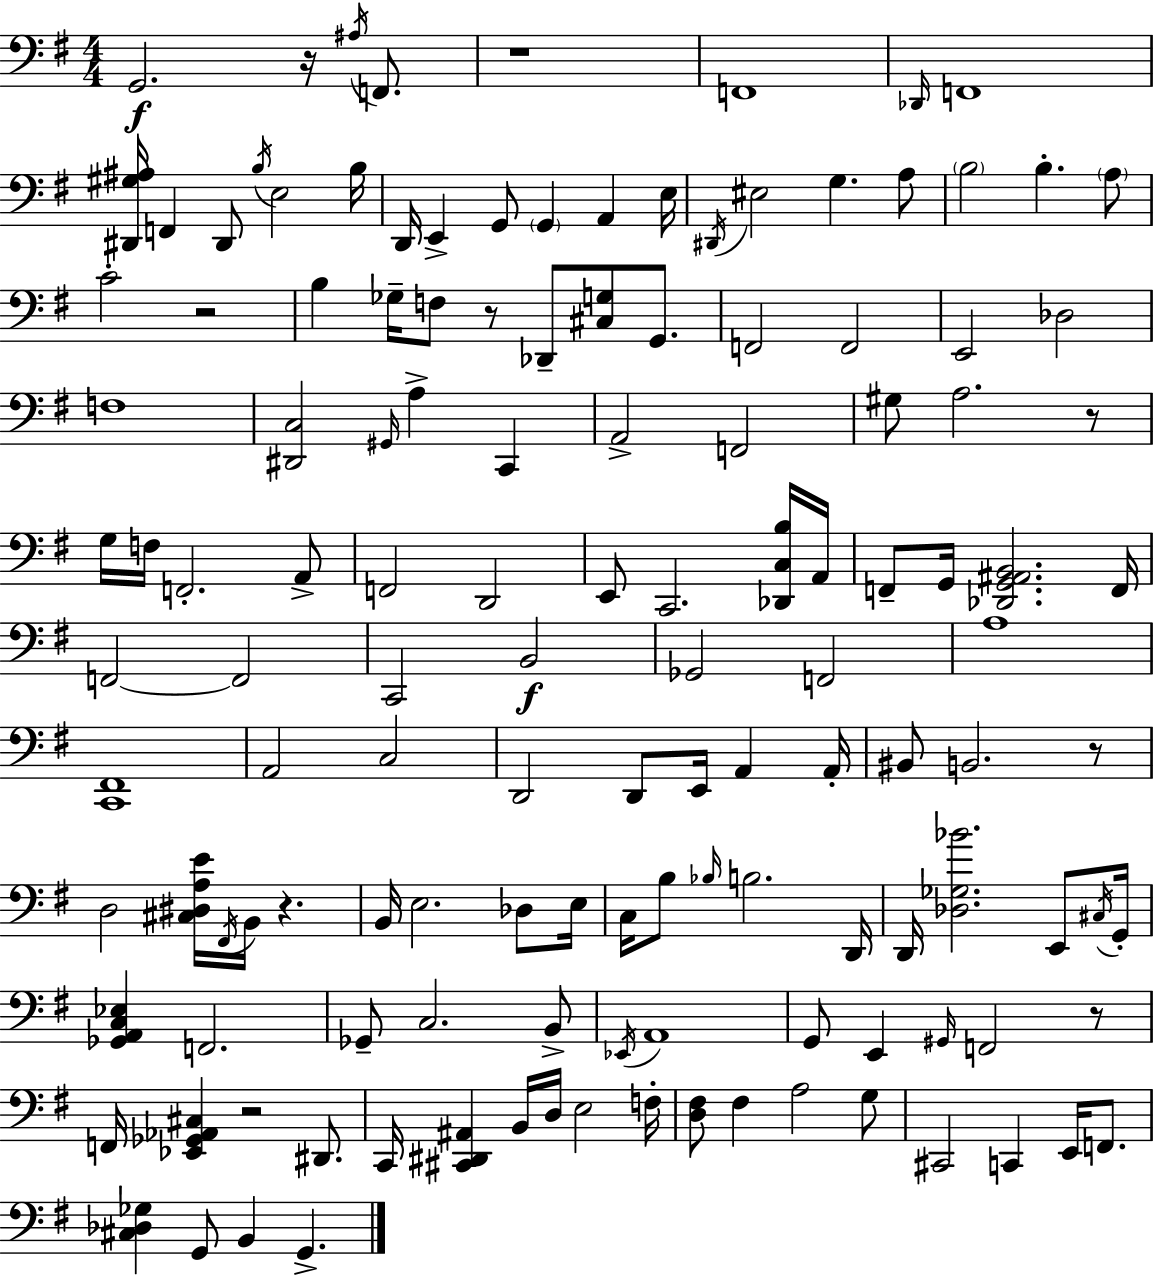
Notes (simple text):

G2/h. R/s {A#3/s} F2/e. R/w F2/w {Db2/s} F2/w [D#2,G#3,A#3]/s F2/q D#2/e {B3/s} E3/h B3/s D2/s E2/q G2/e G2/q A2/q E3/s {D#2/s} E#3/h G3/q. A3/e B3/h B3/q. A3/e C4/h R/h B3/q Gb3/s F3/e R/e Db2/e [C#3,G3]/e G2/e. F2/h F2/h E2/h Db3/h F3/w [D#2,C3]/h {G#2/s} A3/q C2/q A2/h F2/h G#3/e A3/h. R/e G3/s F3/s F2/h. A2/e F2/h D2/h E2/e C2/h. [Db2,C3,B3]/s A2/s F2/e G2/s [Db2,G2,A#2,B2]/h. F2/s F2/h F2/h C2/h B2/h Gb2/h F2/h A3/w [C2,F#2]/w A2/h C3/h D2/h D2/e E2/s A2/q A2/s B#2/e B2/h. R/e D3/h [C#3,D#3,A3,E4]/s {F#2/s} B2/s R/q. B2/s E3/h. Db3/e E3/s C3/s B3/e {Bb3/s} B3/h. D2/s D2/s [Db3,Gb3,Bb4]/h. E2/e {C#3/s} G2/s [Gb2,A2,C3,Eb3]/q F2/h. Gb2/e C3/h. B2/e {Eb2/s} A2/w G2/e E2/q {G#2/s} F2/h R/e F2/s [Eb2,Gb2,Ab2,C#3]/q R/h D#2/e. C2/s [C#2,D#2,A#2]/q B2/s D3/s E3/h F3/s [D3,F#3]/e F#3/q A3/h G3/e C#2/h C2/q E2/s F2/e. [C#3,Db3,Gb3]/q G2/e B2/q G2/q.